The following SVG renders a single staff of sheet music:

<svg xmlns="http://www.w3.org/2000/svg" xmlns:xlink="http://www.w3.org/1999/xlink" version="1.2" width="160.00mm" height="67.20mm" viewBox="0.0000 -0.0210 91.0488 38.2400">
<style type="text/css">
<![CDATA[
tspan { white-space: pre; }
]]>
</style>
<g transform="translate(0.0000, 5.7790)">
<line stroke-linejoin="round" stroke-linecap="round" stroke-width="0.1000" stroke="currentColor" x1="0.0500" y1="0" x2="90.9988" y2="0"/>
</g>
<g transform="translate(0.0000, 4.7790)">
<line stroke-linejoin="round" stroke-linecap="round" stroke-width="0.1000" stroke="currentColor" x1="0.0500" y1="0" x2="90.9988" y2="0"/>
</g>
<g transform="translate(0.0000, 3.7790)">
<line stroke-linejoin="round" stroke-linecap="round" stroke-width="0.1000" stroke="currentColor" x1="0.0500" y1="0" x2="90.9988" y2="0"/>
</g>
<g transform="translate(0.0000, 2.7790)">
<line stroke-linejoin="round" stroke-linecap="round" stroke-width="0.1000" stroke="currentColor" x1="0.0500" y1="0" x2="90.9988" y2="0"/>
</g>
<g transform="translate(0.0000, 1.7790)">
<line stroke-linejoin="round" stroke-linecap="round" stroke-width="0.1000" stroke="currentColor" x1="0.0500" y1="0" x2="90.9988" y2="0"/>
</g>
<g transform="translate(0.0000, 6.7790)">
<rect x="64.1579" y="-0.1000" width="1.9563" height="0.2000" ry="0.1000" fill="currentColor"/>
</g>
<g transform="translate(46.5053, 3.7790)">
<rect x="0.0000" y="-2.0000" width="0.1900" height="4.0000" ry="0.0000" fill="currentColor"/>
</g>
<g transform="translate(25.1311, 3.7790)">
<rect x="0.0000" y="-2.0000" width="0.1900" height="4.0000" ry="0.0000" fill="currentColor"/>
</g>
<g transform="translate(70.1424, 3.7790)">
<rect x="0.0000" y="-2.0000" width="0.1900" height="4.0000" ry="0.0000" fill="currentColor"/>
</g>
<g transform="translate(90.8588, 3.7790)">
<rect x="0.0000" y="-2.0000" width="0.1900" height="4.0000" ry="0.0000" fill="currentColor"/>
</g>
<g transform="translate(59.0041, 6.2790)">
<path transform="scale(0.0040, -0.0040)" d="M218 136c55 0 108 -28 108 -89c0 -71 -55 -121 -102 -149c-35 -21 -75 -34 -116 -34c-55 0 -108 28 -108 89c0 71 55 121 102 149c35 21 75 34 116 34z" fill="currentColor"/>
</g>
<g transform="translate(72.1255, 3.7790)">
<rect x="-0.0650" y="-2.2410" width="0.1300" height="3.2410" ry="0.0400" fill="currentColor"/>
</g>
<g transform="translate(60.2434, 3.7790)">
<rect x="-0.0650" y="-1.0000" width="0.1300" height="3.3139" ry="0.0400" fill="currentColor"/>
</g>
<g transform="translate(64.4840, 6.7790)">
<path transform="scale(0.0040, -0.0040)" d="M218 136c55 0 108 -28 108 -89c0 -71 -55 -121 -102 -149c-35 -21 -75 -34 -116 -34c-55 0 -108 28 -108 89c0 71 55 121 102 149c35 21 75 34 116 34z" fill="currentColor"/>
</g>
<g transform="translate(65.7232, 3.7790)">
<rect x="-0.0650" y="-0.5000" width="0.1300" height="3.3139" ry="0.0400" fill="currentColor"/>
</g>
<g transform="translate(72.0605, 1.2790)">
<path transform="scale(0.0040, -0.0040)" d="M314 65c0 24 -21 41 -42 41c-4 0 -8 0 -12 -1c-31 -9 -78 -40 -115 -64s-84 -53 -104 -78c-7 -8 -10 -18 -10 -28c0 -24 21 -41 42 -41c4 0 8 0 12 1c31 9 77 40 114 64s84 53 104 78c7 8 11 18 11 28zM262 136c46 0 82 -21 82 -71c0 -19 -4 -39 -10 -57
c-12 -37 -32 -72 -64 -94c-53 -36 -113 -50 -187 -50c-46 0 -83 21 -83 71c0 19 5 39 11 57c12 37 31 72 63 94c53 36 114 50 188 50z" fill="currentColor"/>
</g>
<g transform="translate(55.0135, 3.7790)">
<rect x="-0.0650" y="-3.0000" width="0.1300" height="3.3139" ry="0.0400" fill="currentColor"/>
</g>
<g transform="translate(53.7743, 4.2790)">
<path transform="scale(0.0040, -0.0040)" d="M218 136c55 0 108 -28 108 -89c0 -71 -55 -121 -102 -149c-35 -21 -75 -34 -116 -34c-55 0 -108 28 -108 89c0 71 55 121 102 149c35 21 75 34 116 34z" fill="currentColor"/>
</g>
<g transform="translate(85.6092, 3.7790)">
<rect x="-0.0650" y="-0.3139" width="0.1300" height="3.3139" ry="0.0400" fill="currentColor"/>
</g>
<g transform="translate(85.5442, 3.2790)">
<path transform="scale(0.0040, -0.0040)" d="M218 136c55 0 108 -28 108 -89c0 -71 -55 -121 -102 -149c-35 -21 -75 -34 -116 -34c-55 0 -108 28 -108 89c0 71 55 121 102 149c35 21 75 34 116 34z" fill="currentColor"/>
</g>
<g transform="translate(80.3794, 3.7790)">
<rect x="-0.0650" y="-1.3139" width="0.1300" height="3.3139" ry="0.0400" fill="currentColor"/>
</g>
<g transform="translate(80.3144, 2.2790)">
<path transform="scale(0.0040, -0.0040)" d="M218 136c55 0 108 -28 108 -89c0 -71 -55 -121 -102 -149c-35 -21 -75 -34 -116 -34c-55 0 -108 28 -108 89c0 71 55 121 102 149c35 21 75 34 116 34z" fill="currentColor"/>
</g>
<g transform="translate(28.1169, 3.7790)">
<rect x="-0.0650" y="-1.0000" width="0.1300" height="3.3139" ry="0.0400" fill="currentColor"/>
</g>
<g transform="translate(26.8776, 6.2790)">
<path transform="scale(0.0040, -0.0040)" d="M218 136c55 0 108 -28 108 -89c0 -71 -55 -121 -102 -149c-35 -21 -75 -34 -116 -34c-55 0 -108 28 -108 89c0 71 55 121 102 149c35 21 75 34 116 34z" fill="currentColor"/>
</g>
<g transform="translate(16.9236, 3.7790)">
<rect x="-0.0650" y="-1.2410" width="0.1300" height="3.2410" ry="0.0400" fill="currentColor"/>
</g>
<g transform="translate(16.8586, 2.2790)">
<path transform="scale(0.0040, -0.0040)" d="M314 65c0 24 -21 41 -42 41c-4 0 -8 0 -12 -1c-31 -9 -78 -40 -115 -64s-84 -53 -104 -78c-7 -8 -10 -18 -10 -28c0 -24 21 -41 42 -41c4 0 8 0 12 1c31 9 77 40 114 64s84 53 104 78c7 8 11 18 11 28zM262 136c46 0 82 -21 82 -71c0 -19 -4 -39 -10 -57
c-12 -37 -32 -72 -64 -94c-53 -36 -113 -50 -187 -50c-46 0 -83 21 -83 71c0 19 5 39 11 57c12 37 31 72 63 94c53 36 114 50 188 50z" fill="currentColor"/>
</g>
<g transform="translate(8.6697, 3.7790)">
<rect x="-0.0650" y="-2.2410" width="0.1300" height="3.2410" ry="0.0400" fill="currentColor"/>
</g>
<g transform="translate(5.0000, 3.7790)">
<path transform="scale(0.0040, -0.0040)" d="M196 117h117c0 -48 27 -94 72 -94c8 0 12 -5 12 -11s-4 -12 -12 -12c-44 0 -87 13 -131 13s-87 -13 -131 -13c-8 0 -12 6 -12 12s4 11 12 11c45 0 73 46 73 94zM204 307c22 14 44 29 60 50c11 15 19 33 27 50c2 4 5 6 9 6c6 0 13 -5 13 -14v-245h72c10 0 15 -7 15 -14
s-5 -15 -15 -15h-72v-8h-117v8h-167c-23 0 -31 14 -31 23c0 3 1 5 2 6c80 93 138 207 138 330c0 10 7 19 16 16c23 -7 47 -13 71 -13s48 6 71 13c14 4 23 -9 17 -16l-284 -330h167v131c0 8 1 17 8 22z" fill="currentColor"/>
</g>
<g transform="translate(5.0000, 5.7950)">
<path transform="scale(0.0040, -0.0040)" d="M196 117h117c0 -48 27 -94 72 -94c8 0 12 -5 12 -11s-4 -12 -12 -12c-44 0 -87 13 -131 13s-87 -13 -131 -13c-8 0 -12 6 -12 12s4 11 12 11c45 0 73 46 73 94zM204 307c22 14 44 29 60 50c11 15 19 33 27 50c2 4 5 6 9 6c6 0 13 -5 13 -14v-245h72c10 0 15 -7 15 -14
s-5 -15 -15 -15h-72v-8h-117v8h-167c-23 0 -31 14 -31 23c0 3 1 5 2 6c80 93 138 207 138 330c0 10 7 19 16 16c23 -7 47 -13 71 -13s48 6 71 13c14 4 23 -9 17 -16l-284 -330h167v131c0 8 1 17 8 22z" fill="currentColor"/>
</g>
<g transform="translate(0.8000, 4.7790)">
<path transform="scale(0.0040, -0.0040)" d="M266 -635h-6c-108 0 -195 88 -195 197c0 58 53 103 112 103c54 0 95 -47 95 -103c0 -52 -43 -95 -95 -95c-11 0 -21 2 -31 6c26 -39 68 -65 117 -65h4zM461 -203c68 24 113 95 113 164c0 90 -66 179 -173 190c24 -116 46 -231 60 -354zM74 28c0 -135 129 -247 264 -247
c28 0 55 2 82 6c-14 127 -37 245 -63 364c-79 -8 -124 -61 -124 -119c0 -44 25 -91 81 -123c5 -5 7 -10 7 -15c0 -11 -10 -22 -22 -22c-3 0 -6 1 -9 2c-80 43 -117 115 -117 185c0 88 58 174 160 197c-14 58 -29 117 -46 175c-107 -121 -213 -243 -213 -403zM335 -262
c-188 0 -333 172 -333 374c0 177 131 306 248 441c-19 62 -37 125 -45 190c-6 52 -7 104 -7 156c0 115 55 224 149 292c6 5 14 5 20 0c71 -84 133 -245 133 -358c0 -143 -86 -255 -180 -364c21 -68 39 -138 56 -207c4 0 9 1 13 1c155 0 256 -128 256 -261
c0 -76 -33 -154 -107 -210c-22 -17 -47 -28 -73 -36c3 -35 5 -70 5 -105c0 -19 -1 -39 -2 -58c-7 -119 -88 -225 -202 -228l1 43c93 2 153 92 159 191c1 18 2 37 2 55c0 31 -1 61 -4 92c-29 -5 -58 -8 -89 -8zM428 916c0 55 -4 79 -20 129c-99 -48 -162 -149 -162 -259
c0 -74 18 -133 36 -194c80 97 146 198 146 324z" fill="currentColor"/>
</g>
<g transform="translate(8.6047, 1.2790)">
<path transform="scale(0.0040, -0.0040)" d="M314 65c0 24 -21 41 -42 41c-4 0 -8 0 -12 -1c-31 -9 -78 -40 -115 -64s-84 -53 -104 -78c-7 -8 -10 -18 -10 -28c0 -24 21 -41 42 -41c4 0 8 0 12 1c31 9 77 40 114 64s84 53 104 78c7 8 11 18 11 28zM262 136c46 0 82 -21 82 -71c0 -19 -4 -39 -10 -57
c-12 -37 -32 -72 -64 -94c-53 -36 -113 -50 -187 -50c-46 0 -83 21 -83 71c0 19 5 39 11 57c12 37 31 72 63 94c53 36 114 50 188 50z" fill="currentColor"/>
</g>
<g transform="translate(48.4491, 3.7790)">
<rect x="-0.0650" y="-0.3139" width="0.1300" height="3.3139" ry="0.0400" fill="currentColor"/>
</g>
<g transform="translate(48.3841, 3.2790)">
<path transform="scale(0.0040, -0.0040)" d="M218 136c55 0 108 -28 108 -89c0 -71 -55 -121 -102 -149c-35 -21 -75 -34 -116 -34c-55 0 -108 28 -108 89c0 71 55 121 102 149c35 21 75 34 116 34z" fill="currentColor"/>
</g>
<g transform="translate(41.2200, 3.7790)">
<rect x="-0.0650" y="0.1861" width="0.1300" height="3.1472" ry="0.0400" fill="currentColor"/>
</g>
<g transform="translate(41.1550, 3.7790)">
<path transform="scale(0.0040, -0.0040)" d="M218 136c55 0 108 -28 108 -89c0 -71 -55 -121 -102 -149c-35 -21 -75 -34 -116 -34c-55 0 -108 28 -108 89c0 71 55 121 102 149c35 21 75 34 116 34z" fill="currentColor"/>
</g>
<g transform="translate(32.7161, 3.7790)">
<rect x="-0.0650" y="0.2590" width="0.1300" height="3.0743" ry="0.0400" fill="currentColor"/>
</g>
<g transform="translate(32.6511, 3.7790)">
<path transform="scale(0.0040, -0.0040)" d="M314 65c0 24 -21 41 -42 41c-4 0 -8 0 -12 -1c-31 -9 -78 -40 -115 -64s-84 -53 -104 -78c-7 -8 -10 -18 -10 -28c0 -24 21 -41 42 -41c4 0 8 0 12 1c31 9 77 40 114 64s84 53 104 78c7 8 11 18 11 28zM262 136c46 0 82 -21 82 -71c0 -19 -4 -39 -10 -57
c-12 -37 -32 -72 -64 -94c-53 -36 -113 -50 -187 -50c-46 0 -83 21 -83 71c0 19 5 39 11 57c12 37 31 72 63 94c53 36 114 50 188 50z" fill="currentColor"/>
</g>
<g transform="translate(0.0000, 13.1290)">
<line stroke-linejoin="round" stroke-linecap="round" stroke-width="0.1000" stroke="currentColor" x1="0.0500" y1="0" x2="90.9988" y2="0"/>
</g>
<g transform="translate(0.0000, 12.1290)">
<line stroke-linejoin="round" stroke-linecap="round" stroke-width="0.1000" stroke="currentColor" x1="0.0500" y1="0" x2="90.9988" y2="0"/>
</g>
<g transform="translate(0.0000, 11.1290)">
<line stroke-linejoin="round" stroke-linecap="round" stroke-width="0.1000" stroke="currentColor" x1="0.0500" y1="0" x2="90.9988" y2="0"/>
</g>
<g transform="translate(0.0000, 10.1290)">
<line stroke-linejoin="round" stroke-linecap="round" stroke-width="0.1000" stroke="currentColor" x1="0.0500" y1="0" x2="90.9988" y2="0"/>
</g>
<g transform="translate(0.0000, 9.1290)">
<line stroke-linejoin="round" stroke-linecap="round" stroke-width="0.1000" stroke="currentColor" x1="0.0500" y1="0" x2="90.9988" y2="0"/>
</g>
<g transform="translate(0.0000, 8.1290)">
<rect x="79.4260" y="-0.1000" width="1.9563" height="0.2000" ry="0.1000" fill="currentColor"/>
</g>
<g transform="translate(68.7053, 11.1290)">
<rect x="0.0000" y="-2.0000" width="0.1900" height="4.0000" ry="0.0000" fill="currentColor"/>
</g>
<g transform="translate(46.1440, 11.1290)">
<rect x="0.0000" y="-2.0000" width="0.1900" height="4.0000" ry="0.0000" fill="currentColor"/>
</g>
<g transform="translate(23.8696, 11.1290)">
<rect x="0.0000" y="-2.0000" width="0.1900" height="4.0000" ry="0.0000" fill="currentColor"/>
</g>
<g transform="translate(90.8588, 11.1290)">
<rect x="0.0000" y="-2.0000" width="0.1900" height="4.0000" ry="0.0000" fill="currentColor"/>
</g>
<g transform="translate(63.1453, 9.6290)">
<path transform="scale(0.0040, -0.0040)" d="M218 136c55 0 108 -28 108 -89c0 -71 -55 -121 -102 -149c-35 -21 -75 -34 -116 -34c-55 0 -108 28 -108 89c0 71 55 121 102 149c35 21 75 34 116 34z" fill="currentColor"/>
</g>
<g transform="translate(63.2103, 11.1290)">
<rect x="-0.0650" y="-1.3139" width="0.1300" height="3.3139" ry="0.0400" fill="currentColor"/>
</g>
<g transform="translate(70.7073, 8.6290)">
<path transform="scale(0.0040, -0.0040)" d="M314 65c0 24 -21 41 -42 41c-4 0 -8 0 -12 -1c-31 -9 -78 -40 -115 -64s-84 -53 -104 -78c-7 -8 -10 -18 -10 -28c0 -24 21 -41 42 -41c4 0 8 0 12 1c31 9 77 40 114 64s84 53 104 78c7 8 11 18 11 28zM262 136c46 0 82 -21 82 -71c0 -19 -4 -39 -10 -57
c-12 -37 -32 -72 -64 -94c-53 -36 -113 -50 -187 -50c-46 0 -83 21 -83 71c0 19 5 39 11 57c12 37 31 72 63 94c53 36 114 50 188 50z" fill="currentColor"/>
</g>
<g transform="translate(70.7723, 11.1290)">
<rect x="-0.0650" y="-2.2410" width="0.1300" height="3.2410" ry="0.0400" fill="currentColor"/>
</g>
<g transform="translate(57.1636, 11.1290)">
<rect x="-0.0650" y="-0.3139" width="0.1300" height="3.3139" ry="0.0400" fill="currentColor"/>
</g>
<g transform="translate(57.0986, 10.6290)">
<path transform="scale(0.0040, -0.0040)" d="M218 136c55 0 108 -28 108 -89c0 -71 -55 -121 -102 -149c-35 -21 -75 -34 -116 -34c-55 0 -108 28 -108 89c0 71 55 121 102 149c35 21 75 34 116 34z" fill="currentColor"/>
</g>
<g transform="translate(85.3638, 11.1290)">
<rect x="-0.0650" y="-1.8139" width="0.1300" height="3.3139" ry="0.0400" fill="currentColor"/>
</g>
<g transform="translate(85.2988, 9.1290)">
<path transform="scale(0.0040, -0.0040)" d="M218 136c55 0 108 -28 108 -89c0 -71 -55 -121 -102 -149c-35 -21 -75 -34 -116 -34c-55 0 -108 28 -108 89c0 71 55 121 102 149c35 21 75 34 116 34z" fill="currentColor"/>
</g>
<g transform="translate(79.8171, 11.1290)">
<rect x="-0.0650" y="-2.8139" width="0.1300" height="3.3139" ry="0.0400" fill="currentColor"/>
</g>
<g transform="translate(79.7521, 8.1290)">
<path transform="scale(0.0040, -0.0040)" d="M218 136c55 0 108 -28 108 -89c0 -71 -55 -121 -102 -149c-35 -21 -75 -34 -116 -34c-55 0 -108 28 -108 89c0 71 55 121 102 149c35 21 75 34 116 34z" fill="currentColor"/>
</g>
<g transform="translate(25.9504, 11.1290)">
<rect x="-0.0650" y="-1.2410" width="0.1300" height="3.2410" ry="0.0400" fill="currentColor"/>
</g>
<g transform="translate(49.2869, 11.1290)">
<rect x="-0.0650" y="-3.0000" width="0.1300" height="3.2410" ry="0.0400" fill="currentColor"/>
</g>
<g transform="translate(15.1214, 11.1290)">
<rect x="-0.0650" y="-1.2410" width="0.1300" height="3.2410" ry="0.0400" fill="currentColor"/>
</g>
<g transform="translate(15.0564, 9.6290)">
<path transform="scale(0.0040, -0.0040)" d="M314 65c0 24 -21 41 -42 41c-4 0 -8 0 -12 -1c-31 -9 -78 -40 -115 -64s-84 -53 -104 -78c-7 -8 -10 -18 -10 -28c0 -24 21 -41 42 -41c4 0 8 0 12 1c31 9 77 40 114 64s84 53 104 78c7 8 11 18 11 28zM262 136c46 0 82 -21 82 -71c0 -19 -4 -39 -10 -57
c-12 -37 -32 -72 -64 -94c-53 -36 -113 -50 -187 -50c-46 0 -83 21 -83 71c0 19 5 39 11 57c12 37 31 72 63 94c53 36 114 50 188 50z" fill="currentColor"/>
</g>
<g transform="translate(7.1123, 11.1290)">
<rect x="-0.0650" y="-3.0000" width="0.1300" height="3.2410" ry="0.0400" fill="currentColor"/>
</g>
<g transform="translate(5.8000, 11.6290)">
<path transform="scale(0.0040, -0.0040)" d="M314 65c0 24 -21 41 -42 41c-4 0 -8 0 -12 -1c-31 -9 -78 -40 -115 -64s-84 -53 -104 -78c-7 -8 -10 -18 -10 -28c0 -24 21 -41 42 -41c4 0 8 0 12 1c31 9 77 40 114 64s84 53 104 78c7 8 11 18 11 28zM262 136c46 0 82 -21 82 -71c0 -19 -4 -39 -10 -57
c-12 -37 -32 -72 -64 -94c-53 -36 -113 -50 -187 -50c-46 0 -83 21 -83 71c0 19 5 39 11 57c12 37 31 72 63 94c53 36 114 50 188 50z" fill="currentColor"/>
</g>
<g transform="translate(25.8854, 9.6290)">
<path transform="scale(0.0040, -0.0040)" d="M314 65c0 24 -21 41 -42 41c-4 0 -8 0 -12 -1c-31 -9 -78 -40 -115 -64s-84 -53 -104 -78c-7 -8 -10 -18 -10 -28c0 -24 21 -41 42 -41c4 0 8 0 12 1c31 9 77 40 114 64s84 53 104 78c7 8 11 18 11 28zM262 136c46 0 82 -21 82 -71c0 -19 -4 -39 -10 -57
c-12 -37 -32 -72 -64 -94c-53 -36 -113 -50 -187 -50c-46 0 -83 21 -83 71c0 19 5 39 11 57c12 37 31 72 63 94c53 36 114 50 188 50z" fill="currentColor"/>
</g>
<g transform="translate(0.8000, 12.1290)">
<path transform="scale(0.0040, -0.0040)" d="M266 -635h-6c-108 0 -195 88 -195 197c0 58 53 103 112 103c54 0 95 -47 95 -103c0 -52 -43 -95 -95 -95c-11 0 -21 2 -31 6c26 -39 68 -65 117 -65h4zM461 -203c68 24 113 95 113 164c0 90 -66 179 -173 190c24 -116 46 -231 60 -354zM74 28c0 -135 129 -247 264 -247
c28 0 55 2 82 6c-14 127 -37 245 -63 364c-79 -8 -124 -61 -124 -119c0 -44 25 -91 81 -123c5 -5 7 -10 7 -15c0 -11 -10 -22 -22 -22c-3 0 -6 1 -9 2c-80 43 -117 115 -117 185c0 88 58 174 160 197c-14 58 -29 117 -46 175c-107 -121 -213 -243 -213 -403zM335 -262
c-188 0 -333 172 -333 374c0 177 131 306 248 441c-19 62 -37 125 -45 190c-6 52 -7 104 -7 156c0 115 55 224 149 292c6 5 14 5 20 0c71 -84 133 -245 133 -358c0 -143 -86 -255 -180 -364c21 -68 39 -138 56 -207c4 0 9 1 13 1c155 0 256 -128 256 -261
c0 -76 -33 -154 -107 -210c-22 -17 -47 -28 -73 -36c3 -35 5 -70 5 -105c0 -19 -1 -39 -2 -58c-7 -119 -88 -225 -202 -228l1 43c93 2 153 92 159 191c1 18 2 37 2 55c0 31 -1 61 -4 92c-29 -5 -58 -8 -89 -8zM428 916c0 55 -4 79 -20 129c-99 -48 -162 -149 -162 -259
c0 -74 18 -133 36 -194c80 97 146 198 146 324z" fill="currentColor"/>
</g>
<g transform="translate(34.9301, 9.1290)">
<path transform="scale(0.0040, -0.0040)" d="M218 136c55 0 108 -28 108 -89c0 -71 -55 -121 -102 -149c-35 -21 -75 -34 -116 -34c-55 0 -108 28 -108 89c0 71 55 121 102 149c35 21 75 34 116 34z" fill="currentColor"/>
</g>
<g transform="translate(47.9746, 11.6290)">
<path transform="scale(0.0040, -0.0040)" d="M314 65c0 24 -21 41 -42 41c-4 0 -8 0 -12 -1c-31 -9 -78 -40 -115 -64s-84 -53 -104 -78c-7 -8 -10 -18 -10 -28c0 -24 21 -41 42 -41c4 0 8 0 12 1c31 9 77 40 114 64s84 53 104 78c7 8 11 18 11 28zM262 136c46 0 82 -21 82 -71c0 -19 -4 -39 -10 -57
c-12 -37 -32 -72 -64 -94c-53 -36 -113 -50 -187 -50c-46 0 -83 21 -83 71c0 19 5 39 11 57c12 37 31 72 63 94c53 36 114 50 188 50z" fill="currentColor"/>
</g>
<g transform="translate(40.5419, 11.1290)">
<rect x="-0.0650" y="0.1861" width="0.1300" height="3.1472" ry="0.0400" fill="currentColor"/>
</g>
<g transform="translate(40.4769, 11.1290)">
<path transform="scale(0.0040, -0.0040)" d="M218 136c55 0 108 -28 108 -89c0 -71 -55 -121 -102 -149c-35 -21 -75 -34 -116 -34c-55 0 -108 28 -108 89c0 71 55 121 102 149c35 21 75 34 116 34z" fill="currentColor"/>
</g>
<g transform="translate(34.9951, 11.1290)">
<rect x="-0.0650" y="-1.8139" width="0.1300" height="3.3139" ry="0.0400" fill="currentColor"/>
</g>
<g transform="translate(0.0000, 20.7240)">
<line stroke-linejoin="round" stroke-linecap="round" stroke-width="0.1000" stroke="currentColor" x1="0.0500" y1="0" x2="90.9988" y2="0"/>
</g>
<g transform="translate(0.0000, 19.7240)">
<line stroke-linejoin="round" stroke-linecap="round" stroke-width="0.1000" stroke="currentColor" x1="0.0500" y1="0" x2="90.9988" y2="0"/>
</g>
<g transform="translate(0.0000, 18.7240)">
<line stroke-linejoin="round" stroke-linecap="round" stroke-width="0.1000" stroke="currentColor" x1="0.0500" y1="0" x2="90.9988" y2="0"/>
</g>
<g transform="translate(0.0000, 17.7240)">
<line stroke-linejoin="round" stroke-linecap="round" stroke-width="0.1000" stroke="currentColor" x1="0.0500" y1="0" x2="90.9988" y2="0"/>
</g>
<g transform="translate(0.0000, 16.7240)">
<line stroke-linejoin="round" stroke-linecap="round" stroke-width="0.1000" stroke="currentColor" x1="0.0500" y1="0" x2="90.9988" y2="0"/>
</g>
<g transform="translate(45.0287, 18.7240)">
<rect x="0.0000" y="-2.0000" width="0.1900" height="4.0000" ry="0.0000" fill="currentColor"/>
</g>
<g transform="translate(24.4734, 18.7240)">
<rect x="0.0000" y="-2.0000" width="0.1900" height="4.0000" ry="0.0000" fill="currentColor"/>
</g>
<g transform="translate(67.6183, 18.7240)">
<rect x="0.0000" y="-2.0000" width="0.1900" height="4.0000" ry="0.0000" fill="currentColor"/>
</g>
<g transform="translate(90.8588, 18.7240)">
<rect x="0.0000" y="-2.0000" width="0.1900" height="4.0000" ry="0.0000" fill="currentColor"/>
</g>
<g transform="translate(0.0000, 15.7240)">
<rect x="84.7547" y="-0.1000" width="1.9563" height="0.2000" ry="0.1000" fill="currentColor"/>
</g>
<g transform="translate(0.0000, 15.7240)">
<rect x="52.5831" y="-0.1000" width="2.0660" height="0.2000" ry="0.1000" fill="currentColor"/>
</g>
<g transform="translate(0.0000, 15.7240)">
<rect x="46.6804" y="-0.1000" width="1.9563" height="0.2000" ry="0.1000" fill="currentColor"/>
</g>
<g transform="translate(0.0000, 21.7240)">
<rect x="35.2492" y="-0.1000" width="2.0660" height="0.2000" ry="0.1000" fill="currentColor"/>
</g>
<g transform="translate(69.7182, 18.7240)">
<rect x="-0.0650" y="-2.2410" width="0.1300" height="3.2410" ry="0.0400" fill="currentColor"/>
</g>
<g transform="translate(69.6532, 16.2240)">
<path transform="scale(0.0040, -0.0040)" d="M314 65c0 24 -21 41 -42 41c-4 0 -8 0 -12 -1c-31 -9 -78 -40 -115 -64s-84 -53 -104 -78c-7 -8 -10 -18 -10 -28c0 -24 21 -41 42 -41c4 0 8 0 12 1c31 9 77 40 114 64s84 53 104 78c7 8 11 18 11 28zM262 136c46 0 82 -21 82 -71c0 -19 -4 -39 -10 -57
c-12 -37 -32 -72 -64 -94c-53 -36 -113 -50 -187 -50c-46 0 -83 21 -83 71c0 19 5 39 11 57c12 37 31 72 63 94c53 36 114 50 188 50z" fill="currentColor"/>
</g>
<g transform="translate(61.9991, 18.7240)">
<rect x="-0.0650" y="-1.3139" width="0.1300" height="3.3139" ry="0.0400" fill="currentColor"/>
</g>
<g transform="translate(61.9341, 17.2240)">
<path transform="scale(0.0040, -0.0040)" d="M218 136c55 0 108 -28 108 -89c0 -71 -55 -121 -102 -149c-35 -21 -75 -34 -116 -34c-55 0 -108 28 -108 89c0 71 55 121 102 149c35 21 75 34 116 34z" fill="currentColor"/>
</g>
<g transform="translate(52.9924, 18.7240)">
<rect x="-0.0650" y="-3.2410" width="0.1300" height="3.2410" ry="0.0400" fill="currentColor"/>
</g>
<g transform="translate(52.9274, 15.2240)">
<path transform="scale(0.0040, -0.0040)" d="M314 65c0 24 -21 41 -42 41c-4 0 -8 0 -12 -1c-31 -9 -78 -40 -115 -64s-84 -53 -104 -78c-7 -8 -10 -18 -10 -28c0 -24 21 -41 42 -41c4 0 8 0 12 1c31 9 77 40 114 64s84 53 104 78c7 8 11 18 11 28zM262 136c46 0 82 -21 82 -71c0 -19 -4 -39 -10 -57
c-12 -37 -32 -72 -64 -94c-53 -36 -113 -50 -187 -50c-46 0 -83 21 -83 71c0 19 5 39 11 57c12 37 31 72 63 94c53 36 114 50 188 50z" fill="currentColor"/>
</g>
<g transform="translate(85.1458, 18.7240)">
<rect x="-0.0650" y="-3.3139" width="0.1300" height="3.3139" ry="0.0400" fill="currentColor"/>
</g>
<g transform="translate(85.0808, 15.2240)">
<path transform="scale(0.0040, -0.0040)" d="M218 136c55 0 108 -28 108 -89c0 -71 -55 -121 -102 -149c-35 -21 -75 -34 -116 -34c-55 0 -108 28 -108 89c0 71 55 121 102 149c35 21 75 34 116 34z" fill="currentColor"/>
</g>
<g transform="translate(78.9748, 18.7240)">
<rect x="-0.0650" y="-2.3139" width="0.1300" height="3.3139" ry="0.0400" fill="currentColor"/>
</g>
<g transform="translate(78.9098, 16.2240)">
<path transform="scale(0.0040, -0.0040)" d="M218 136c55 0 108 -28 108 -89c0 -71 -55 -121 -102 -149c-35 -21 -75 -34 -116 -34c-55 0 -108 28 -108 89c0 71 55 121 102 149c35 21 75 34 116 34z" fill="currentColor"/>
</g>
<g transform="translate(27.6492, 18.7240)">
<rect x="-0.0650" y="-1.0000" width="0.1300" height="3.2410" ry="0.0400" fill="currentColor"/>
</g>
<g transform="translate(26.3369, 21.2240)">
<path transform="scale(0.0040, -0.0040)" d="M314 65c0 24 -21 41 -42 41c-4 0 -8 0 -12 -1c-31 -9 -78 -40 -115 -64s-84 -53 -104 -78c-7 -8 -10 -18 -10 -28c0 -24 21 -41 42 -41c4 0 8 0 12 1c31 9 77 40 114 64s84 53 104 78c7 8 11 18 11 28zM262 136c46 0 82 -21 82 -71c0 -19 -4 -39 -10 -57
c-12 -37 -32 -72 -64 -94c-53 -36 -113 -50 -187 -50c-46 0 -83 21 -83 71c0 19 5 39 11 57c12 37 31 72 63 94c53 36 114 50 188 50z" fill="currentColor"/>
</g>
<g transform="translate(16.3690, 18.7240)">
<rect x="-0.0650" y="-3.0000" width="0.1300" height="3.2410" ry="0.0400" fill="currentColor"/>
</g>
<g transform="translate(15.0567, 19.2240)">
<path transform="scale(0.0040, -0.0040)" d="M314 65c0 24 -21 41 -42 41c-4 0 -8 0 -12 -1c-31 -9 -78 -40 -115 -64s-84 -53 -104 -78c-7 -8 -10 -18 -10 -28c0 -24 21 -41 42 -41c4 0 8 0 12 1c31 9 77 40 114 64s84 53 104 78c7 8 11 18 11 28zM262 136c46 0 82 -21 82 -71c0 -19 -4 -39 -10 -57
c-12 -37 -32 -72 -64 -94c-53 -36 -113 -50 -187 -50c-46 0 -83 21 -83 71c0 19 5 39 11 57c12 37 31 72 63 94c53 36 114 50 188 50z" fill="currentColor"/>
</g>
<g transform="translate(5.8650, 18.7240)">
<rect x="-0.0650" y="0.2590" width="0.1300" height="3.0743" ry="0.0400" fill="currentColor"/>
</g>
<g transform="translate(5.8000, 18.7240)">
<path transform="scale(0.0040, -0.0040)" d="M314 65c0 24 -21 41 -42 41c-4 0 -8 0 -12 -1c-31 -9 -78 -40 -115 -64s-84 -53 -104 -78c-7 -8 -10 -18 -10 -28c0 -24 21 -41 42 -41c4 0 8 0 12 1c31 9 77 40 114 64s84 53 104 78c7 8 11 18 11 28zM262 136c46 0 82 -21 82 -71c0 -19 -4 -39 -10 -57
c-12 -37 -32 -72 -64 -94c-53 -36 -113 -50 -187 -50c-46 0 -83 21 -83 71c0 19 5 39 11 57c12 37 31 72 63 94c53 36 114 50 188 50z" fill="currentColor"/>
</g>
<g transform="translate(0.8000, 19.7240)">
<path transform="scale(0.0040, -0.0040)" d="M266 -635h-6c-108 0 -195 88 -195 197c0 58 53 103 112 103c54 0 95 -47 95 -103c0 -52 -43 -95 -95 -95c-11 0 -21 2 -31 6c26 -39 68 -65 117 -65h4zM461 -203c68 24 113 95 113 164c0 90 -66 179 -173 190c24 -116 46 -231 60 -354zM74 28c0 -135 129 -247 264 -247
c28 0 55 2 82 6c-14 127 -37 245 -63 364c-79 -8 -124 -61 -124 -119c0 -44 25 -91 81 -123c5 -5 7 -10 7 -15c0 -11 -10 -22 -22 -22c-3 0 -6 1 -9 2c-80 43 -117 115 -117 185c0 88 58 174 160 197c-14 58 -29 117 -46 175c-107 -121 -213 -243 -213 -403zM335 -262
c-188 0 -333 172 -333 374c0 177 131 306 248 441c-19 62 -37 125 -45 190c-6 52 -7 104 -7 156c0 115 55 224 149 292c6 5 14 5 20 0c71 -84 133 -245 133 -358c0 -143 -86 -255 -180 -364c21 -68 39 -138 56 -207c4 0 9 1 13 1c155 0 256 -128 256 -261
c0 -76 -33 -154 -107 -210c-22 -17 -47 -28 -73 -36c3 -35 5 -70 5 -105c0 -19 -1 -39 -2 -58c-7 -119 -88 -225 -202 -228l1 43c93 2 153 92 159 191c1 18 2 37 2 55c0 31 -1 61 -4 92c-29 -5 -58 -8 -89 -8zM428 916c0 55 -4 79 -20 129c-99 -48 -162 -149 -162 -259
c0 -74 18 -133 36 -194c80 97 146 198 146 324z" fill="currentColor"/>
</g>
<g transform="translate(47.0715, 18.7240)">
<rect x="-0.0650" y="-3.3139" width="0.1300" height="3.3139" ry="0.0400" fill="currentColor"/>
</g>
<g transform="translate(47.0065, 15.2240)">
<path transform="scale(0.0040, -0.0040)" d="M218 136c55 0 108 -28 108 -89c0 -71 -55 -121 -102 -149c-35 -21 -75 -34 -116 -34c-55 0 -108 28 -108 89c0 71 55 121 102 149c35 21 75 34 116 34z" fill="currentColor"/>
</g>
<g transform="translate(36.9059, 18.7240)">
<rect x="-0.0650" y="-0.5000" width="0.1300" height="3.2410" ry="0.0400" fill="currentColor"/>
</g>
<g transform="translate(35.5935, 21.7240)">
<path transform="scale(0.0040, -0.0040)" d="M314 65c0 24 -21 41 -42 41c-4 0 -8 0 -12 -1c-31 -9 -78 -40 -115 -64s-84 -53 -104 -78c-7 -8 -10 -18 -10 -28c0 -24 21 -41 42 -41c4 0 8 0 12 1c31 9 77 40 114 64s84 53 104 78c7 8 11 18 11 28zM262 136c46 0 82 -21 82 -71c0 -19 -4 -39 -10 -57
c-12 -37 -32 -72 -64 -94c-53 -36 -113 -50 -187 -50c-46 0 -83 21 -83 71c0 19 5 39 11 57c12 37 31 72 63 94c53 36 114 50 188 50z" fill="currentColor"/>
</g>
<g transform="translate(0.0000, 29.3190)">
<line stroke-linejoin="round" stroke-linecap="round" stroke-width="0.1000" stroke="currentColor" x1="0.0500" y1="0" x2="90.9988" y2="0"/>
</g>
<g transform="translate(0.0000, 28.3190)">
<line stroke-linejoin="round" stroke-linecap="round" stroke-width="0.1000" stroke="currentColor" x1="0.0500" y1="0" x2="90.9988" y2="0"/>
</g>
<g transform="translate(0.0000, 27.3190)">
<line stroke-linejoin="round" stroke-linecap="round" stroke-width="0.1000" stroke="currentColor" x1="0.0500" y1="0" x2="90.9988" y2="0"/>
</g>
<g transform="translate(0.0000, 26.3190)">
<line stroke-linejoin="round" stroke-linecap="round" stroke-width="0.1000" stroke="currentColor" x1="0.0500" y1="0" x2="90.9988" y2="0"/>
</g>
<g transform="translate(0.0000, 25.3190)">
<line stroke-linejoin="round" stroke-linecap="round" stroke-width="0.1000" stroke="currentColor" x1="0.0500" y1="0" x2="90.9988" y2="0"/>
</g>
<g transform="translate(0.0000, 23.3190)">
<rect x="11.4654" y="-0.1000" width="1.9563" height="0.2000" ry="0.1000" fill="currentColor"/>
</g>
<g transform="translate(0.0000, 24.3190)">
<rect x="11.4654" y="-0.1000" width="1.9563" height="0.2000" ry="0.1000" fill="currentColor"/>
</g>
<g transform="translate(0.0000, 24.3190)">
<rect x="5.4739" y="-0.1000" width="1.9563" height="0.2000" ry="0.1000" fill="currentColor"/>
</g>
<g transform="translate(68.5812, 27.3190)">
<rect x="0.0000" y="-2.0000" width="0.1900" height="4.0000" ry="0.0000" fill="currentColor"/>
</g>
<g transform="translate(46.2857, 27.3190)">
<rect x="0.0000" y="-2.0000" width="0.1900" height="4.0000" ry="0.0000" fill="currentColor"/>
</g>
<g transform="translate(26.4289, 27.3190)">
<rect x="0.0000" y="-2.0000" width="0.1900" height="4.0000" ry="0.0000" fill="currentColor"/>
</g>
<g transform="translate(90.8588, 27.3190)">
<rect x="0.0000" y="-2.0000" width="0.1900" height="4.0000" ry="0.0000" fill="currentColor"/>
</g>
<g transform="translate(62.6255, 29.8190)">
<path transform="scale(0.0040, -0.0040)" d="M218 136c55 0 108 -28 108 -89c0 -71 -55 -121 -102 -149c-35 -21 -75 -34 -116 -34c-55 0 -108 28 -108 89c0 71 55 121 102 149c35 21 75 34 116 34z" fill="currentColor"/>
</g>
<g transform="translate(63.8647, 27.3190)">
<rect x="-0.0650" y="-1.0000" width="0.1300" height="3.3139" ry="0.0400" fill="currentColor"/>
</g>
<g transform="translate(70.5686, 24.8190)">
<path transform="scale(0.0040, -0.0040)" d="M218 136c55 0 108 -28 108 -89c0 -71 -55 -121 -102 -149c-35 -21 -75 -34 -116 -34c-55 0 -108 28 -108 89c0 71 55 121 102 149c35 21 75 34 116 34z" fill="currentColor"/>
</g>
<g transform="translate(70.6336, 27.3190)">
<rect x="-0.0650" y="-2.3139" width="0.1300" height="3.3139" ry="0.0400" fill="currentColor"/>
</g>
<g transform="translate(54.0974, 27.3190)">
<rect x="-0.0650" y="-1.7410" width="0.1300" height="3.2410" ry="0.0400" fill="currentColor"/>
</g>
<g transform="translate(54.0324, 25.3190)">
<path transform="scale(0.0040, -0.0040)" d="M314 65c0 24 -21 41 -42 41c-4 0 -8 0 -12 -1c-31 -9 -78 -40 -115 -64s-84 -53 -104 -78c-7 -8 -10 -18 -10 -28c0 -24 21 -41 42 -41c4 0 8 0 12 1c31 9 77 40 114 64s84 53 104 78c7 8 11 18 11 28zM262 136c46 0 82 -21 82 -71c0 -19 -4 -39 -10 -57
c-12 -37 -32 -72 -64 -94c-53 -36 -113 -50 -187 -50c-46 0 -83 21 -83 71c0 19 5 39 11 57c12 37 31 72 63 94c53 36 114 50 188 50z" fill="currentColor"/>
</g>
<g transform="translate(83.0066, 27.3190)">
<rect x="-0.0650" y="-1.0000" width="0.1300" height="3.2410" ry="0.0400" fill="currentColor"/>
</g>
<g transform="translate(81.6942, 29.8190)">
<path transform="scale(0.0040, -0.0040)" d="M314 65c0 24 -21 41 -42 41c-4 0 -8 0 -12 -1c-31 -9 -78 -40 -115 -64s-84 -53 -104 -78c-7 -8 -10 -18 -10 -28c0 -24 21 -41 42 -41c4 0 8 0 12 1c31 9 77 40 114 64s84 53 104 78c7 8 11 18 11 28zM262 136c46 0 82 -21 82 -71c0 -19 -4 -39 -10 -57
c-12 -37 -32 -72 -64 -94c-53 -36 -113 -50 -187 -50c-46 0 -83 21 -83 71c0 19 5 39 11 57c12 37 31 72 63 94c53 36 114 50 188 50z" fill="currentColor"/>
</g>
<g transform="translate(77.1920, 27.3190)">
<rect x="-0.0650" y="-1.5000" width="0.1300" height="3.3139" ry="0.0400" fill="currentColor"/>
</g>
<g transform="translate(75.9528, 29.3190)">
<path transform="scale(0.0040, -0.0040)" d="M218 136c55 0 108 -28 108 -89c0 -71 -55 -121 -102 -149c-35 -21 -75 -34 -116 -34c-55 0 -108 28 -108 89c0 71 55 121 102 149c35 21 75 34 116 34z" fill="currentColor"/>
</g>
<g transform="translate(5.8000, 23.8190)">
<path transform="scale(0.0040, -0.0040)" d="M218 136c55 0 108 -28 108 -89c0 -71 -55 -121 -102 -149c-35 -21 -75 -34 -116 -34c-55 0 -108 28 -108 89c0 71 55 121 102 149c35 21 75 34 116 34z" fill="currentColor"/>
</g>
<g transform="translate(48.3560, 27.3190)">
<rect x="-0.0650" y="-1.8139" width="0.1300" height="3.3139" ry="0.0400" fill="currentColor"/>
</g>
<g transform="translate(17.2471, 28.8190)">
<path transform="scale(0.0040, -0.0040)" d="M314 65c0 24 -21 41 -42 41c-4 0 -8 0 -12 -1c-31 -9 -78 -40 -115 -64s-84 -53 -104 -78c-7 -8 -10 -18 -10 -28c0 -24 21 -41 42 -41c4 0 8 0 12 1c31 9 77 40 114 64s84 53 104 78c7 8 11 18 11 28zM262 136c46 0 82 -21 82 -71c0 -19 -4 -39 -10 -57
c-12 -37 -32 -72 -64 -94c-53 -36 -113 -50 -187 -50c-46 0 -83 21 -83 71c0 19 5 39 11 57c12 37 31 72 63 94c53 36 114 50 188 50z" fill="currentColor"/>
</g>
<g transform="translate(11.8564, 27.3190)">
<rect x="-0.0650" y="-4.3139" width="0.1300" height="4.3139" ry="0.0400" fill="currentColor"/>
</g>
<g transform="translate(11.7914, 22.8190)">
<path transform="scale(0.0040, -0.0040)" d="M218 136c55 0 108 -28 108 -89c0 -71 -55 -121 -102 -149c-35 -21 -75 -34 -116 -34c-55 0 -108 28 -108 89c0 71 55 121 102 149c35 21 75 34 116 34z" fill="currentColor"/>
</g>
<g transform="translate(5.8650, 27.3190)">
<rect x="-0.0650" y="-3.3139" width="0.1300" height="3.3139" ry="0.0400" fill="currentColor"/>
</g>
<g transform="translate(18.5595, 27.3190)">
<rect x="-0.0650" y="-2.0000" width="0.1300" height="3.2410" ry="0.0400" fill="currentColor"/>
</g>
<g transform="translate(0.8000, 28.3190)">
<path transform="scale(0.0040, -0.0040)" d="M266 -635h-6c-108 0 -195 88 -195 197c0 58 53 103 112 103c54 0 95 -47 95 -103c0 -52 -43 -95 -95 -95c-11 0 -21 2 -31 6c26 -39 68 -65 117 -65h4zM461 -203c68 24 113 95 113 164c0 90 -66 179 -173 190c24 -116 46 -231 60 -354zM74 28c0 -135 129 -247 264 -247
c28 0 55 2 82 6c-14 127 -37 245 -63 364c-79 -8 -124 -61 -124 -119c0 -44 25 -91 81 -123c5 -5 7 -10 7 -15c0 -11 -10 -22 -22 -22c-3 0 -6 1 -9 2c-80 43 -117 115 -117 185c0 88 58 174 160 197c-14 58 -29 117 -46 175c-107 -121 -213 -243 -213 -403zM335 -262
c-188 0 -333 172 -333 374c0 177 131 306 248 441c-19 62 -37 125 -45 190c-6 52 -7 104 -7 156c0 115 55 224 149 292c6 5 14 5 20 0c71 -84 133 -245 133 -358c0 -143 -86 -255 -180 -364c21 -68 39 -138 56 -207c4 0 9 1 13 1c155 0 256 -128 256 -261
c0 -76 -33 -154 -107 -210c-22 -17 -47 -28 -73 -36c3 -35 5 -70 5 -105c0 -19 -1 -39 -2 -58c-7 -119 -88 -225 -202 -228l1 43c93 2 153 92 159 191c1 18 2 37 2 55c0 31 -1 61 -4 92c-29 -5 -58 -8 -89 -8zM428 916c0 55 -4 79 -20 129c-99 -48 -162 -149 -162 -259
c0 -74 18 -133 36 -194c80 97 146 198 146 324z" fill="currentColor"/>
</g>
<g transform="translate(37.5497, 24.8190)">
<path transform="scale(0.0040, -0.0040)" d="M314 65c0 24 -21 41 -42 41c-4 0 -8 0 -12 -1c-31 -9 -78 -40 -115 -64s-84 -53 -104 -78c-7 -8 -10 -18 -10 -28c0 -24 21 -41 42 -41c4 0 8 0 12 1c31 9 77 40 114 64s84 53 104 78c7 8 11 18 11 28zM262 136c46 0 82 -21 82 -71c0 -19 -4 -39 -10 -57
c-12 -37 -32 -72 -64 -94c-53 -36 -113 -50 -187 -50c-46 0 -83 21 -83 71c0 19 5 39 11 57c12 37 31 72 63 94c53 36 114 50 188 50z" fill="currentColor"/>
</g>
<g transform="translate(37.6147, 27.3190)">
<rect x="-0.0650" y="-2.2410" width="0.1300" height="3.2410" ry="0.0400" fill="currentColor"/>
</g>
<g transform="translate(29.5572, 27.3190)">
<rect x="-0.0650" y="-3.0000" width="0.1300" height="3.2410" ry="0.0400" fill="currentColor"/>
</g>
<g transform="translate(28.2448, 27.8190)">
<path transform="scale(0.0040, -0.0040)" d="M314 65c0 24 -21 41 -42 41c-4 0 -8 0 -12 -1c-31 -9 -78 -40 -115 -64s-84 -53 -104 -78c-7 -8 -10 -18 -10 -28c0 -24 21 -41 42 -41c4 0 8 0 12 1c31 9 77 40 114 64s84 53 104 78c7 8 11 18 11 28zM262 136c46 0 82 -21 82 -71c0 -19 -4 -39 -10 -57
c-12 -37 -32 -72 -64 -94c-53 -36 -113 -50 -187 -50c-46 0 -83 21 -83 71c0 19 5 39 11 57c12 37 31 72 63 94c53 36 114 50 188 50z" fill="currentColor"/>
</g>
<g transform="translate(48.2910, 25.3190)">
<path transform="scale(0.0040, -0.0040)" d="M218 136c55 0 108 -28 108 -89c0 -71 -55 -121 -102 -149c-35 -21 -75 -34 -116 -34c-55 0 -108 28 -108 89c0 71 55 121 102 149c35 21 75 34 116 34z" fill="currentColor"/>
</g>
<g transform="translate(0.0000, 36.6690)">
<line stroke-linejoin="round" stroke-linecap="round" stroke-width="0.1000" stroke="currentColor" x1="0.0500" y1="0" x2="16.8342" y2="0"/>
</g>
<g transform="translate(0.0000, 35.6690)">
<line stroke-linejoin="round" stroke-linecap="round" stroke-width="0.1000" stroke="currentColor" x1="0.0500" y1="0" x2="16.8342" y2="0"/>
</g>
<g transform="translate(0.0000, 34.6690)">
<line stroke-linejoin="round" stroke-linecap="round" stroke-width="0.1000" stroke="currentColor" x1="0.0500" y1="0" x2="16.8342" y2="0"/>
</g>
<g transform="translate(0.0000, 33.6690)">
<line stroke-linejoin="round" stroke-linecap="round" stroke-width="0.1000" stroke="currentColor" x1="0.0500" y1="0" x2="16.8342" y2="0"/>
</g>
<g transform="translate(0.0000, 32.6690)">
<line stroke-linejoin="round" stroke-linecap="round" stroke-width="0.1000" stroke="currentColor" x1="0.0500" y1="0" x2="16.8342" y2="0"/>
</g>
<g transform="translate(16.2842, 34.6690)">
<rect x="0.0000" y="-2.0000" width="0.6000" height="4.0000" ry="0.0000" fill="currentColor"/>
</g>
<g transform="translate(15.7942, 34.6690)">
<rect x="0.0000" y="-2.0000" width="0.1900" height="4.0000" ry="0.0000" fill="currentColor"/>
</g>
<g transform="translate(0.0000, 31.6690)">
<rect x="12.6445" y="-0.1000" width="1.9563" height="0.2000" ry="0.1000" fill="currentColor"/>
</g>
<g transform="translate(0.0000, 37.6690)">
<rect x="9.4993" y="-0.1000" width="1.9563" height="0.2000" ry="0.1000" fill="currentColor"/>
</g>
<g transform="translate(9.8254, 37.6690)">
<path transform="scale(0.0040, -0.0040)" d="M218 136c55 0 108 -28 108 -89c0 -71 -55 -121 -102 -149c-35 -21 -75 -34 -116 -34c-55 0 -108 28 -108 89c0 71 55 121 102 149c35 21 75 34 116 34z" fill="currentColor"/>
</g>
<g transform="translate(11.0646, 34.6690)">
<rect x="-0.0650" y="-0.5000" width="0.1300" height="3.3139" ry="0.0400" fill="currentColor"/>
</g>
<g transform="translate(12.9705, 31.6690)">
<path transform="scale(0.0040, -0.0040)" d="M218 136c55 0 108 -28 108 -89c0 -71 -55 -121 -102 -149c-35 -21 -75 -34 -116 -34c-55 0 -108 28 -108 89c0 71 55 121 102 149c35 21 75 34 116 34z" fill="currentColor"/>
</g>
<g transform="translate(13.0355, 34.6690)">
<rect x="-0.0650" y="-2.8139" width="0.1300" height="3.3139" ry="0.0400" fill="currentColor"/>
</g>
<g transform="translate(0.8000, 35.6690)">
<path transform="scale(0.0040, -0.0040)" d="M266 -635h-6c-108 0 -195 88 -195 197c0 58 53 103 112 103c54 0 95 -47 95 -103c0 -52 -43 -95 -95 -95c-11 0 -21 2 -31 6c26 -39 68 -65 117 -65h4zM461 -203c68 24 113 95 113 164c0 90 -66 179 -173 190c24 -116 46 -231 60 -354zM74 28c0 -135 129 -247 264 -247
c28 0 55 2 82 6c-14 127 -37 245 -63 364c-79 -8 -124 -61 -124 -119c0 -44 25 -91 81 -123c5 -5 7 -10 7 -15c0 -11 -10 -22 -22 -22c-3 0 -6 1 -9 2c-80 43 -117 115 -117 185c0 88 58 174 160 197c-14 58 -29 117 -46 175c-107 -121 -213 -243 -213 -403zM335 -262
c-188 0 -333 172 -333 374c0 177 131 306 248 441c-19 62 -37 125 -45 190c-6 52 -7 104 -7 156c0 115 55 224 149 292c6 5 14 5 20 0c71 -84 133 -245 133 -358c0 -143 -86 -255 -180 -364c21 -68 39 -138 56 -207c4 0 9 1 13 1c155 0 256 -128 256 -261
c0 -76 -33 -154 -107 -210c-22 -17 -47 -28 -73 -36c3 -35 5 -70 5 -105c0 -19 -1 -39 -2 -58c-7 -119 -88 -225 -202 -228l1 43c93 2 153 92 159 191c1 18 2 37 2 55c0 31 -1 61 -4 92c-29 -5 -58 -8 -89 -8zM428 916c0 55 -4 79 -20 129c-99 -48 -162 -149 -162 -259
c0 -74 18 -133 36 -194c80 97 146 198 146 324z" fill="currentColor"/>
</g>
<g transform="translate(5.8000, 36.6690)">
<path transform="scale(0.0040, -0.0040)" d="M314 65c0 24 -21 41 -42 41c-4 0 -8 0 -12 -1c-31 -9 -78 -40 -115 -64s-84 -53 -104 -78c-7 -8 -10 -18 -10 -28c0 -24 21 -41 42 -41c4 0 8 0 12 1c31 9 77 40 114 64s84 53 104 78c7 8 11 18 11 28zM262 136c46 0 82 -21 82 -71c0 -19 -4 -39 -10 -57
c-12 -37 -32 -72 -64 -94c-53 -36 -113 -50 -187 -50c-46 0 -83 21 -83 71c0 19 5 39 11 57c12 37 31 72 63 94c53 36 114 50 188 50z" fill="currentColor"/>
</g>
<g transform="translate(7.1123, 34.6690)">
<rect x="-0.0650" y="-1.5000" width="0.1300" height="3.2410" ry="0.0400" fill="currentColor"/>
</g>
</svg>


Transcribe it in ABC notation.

X:1
T:
M:4/4
L:1/8
K:C
g4 e4 | D2 B4 B2 | c2 A2 D2 C2 | g4 e2 c2 |
A4 e4 | e4 f2 B2 | A4 c2 e2 | g4 a2 f2 |
B4 A4 | D4 C4 | b2 b4 e2 | g4 g2 b2 |
b2 d'2 F4 | A4 g4 | f2 f4 D2 | g2 E2 D4 |
E4 C2 a2 |]